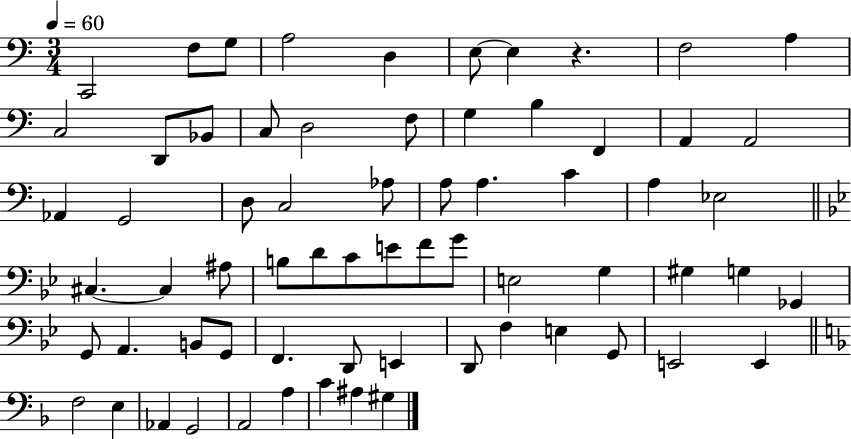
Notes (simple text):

C2/h F3/e G3/e A3/h D3/q E3/e E3/q R/q. F3/h A3/q C3/h D2/e Bb2/e C3/e D3/h F3/e G3/q B3/q F2/q A2/q A2/h Ab2/q G2/h D3/e C3/h Ab3/e A3/e A3/q. C4/q A3/q Eb3/h C#3/q. C#3/q A#3/e B3/e D4/e C4/e E4/e F4/e G4/e E3/h G3/q G#3/q G3/q Gb2/q G2/e A2/q. B2/e G2/e F2/q. D2/e E2/q D2/e F3/q E3/q G2/e E2/h E2/q F3/h E3/q Ab2/q G2/h A2/h A3/q C4/q A#3/q G#3/q